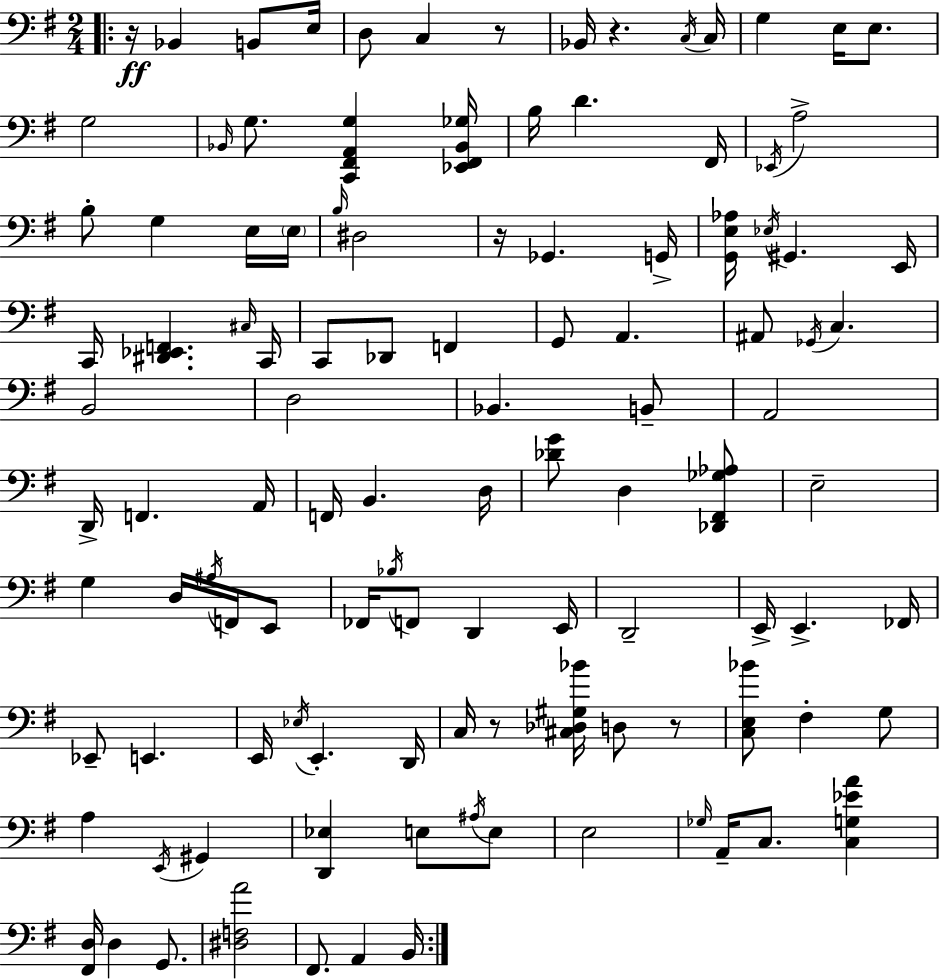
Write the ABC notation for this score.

X:1
T:
M:2/4
L:1/8
K:Em clef=bass
|: !ff!z/2 _B,,2 =B,, E,/2 | D, C,2 z | _B,,/2 z3 {/C,/2} C,/2 | G,2 E,/2 E,3/2 |
G,4 | {_B,,/2} G,3/2 [C,,F,,A,,G,]2 [_E,,F,,_B,,_G,]/2 | B,/2 D3 F,,/2 | {/_E,,/2} !accent!A,4 |
.B, G,2 E,/2 E,/2 | {B,/2} ^D,4 | z/2 _G,,3 !accent!=G,,/2 | [G,,E,_A,]/2 {/_E,/2} ^G,,3 =E,,/2 |
C,,/2 [^D,,_E,,=F,,]3 {^C,/2} =C,,/2 | C,, _D,, =F,,2 | G,, A,,3 | ^A,, {/_G,,/2} C,3 |
B,,4 | D,4 | _B,,3 !tenuto!=B,, | A,,4 |
!accent!D,,/2 =F,,3 A,,/2 | =F,,/2 B,,3 D,/2 | [_DG] =D,2 [_D,,F,,_G,_A,] | !tenuto!E,4 |
G,2 D,/2 {/^A,/2} =F,,/2 E,, | _F,,/2 {/_B,/2} =F,, D,,2 E,,/2 | !tenuto!D,,4 | !accent!E,,/2 !accent!E,,3 _F,,/2 |
!tenuto!_E,, =E,,3 | E,,/2 {/_E,/2} .=E,,3 D,,/2 | C,/2 z [^C,_D,^G,_B]/2 =D, z | [C,E,_B] .F,2 G, |
A,2 {/E,,/2} ^G,,2 | [D,,_E,]2 =E, {/^A,/2} =E, | E,4 | {_G,/2} !tenuto!A,,/2 C,3/2 [C,=G,_EA]2 |
[F,,D,]/2 D,2 G,,3/2 | [^D,=F,A]4 | F,,3/2 A,,2 B,,/2 :|